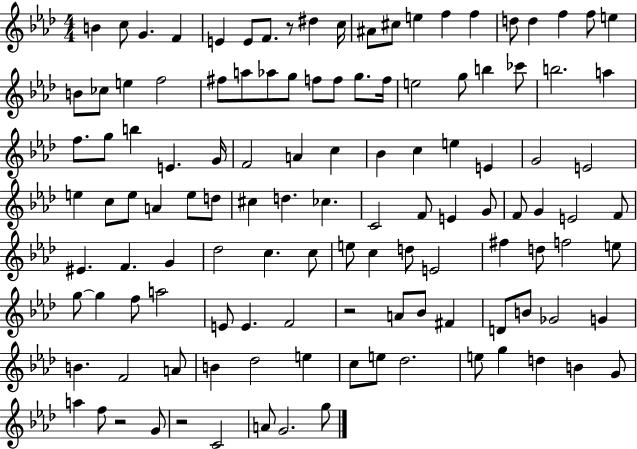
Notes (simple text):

B4/q C5/e G4/q. F4/q E4/q E4/e F4/e. R/e D#5/q C5/s A#4/e C#5/e E5/q F5/q F5/q D5/e D5/q F5/q F5/e E5/q B4/e Cb5/e E5/q F5/h F#5/e A5/e Ab5/e G5/e F5/e F5/e G5/e. F5/s E5/h G5/e B5/q Cb6/e B5/h. A5/q F5/e. G5/e B5/q E4/q. G4/s F4/h A4/q C5/q Bb4/q C5/q E5/q E4/q G4/h E4/h E5/q C5/e E5/e A4/q E5/e D5/e C#5/q D5/q. Cb5/q. C4/h F4/e E4/q G4/e F4/e G4/q E4/h F4/e E#4/q. F4/q. G4/q Db5/h C5/q. C5/e E5/e C5/q D5/e E4/h F#5/q D5/e F5/h E5/e G5/e G5/q F5/e A5/h E4/e E4/q. F4/h R/h A4/e Bb4/e F#4/q D4/e B4/e Gb4/h G4/q B4/q. F4/h A4/e B4/q Db5/h E5/q C5/e E5/e Db5/h. E5/e G5/q D5/q B4/q G4/e A5/q F5/e R/h G4/e R/h C4/h A4/e G4/h. G5/e